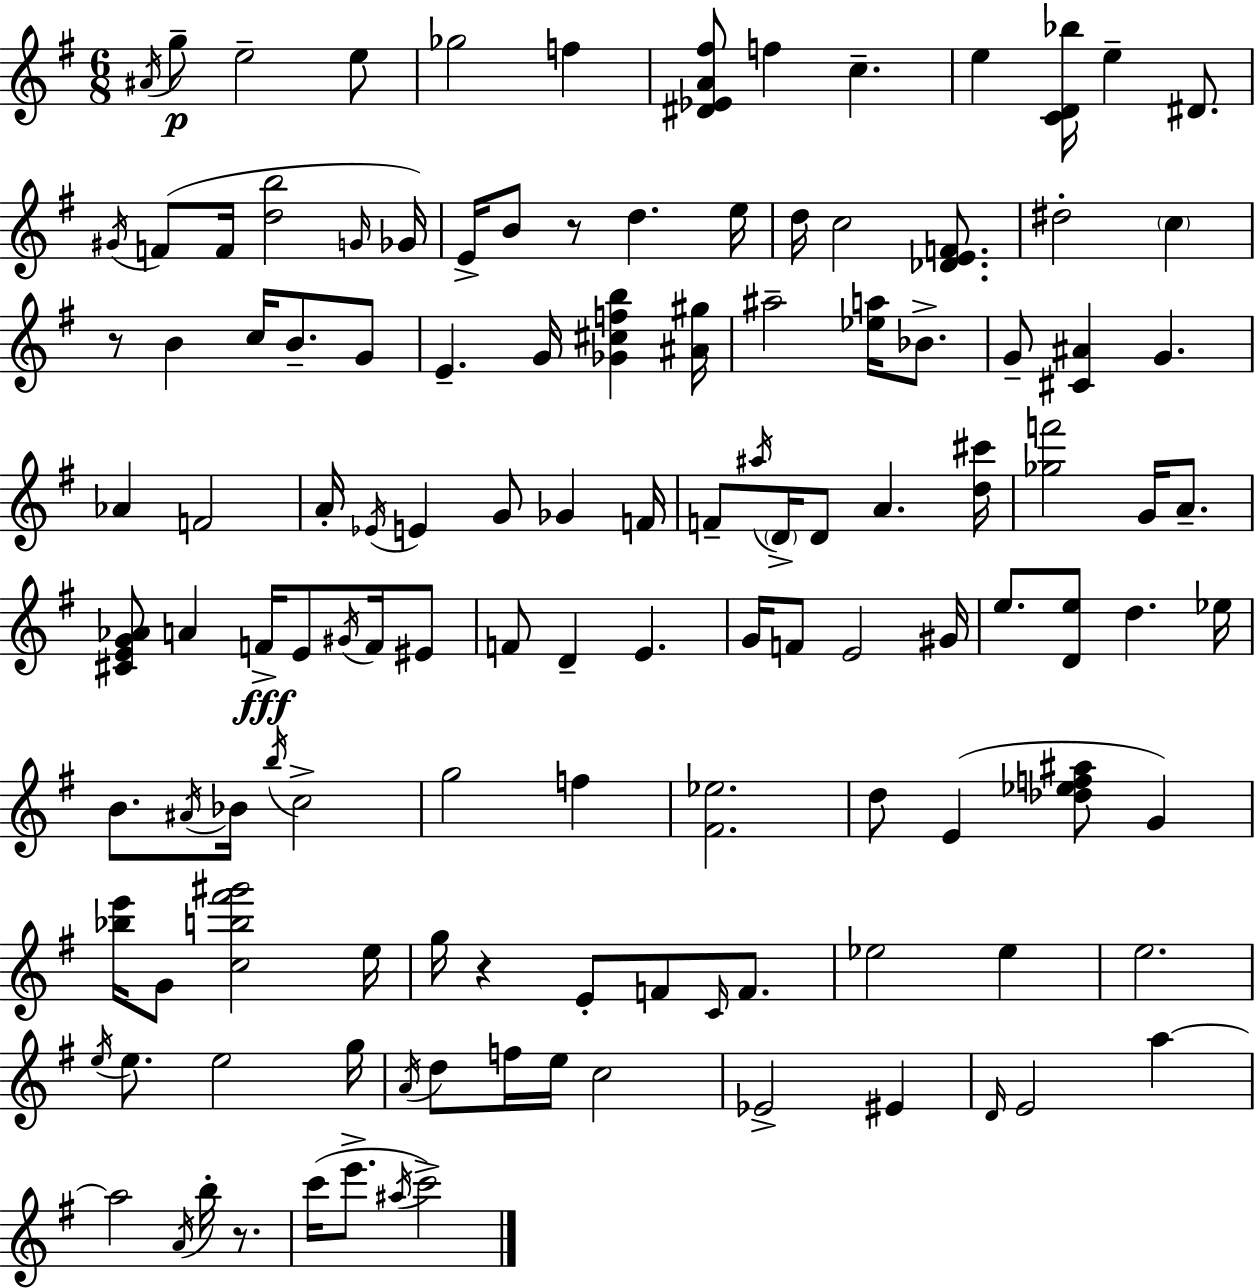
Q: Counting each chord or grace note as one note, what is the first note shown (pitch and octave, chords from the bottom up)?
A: A#4